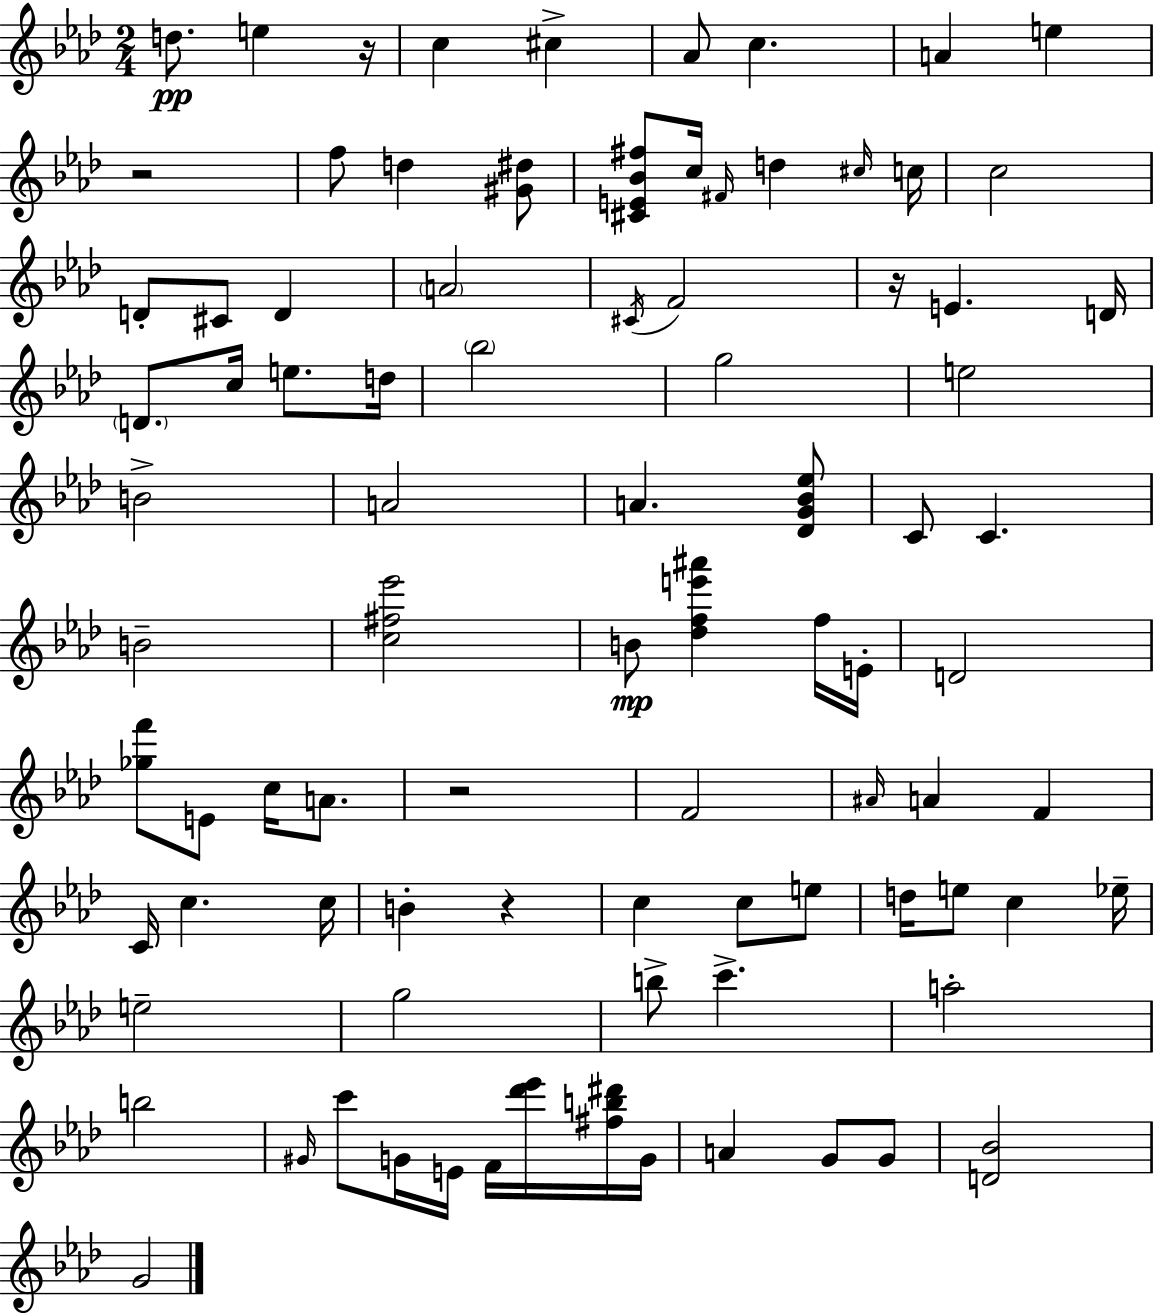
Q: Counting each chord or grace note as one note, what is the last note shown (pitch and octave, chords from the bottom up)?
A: G4